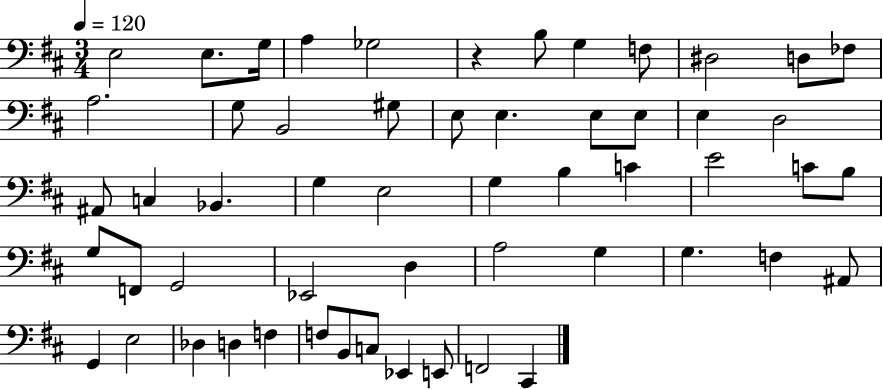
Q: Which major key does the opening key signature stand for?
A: D major